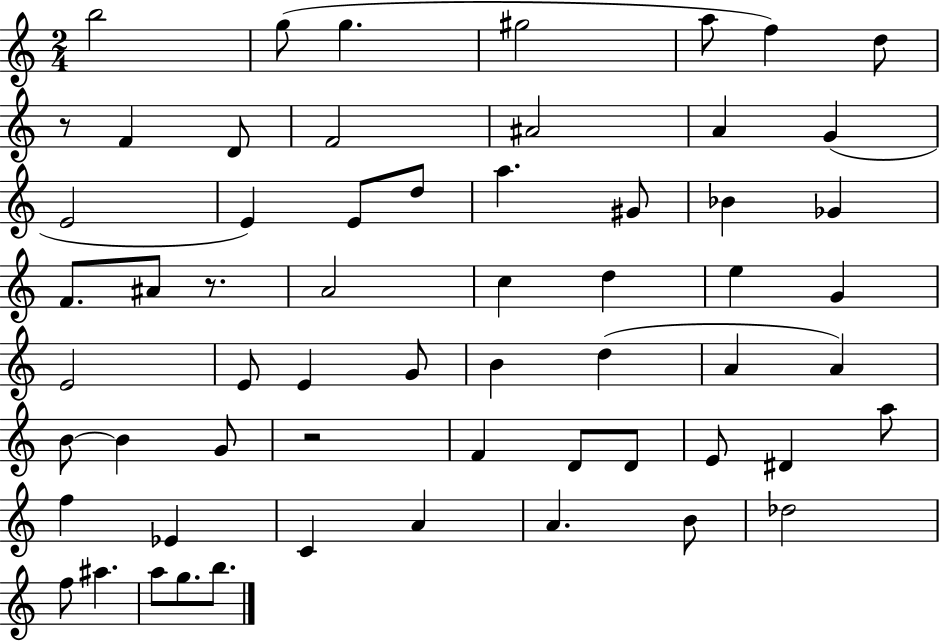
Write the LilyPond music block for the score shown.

{
  \clef treble
  \numericTimeSignature
  \time 2/4
  \key c \major
  b''2 | g''8( g''4. | gis''2 | a''8 f''4) d''8 | \break r8 f'4 d'8 | f'2 | ais'2 | a'4 g'4( | \break e'2 | e'4) e'8 d''8 | a''4. gis'8 | bes'4 ges'4 | \break f'8. ais'8 r8. | a'2 | c''4 d''4 | e''4 g'4 | \break e'2 | e'8 e'4 g'8 | b'4 d''4( | a'4 a'4) | \break b'8~ b'4 g'8 | r2 | f'4 d'8 d'8 | e'8 dis'4 a''8 | \break f''4 ees'4 | c'4 a'4 | a'4. b'8 | des''2 | \break f''8 ais''4. | a''8 g''8. b''8. | \bar "|."
}